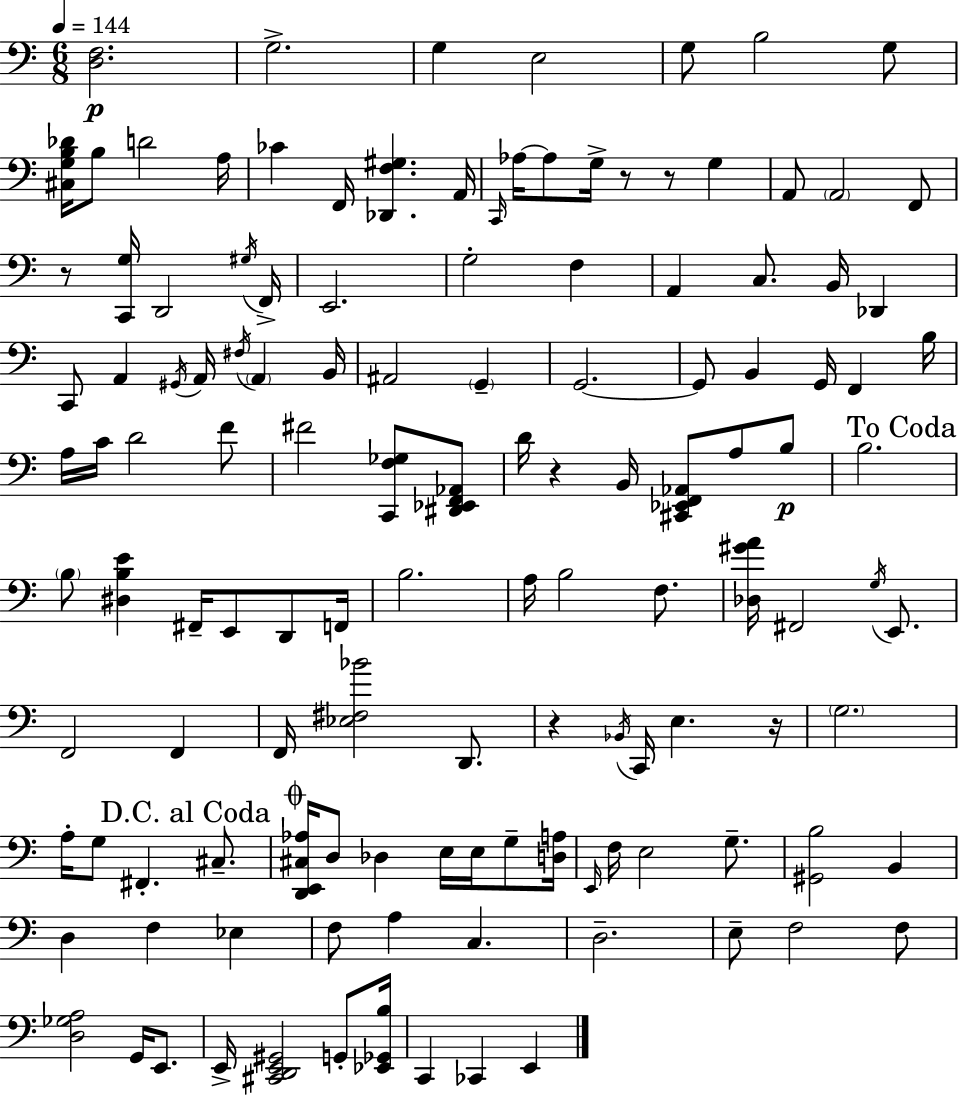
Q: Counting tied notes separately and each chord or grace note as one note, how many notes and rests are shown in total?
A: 128